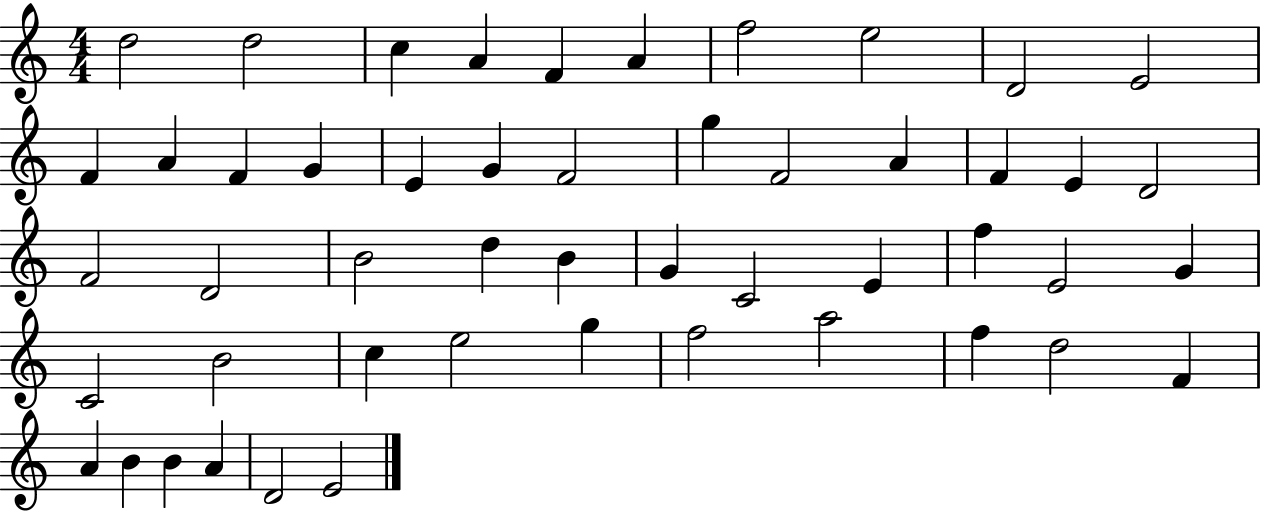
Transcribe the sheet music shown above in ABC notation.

X:1
T:
M:4/4
L:1/8
K:C
d4 d4 | c2 A2 F2 A2 | f4 e4 | D4 E4 |
F2 A2 F2 G2 | E2 G2 F4 | g2 F4 A2 | F2 E2 D4 |
F4 D4 | B4 d2 B2 | G2 C4 E2 | f2 E4 G2 |
C4 B4 | c2 e4 g2 | f4 a4 | f2 d4 F2 |
A2 B2 B2 A2 | D4 E4 |]